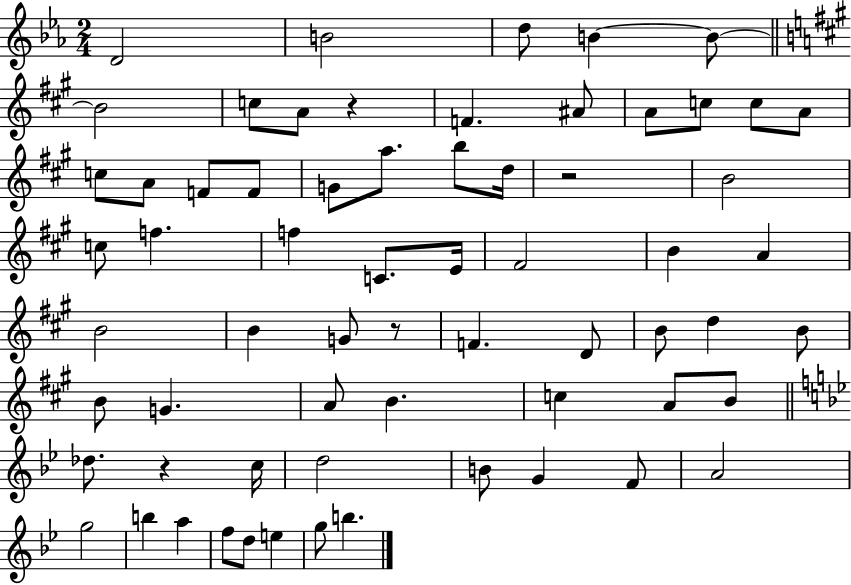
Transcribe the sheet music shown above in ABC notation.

X:1
T:
M:2/4
L:1/8
K:Eb
D4 | =B4 | d =B2- =B- ||
K:A
B4 | =c A z2 | =F3 ^A | A =c =c A |
=c A =F =F | =G a3/2 b d/2 | z4 | B4 |
=c =f3 | =f2 =C3/2 E/2 | F4 | B2 A2 |
B4 | B2 =G z | =F3 D | B d2 B |
B =G3 | A B3 | =c2 A B ||
K:Gm
_d3/2 z2 c/2 | d4 | =B G2 F | A4 |
g4 | =b2 a2 | f d =e2 | g =b3 |]